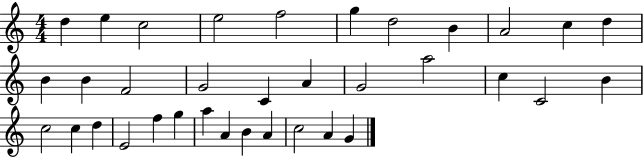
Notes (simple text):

D5/q E5/q C5/h E5/h F5/h G5/q D5/h B4/q A4/h C5/q D5/q B4/q B4/q F4/h G4/h C4/q A4/q G4/h A5/h C5/q C4/h B4/q C5/h C5/q D5/q E4/h F5/q G5/q A5/q A4/q B4/q A4/q C5/h A4/q G4/q